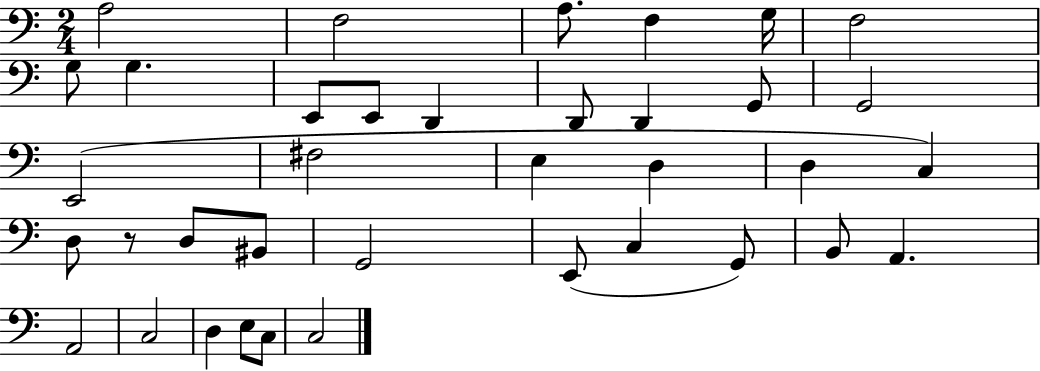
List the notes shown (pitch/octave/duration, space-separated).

A3/h F3/h A3/e. F3/q G3/s F3/h G3/e G3/q. E2/e E2/e D2/q D2/e D2/q G2/e G2/h E2/h F#3/h E3/q D3/q D3/q C3/q D3/e R/e D3/e B#2/e G2/h E2/e C3/q G2/e B2/e A2/q. A2/h C3/h D3/q E3/e C3/e C3/h